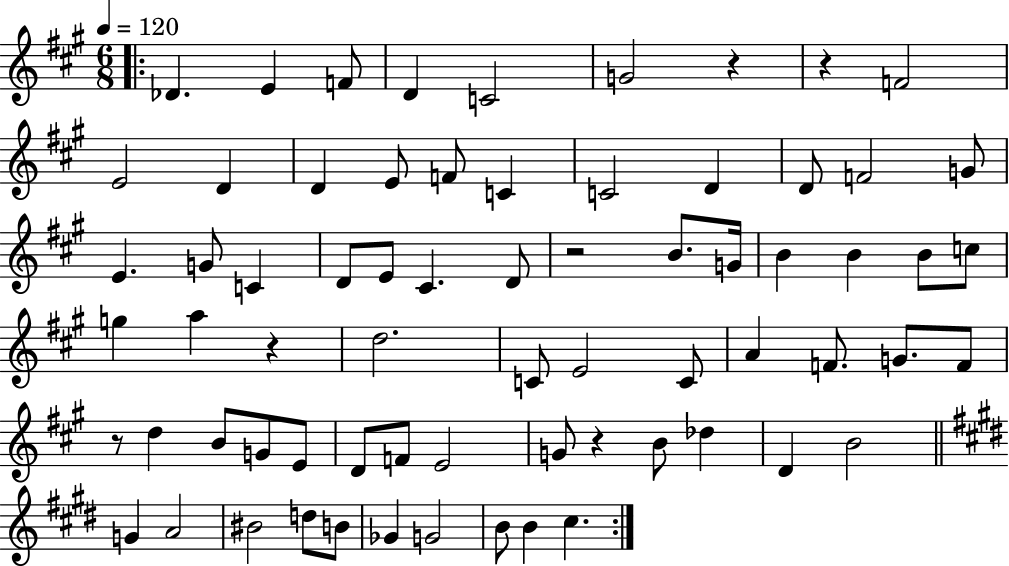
Db4/q. E4/q F4/e D4/q C4/h G4/h R/q R/q F4/h E4/h D4/q D4/q E4/e F4/e C4/q C4/h D4/q D4/e F4/h G4/e E4/q. G4/e C4/q D4/e E4/e C#4/q. D4/e R/h B4/e. G4/s B4/q B4/q B4/e C5/e G5/q A5/q R/q D5/h. C4/e E4/h C4/e A4/q F4/e. G4/e. F4/e R/e D5/q B4/e G4/e E4/e D4/e F4/e E4/h G4/e R/q B4/e Db5/q D4/q B4/h G4/q A4/h B#4/h D5/e B4/e Gb4/q G4/h B4/e B4/q C#5/q.